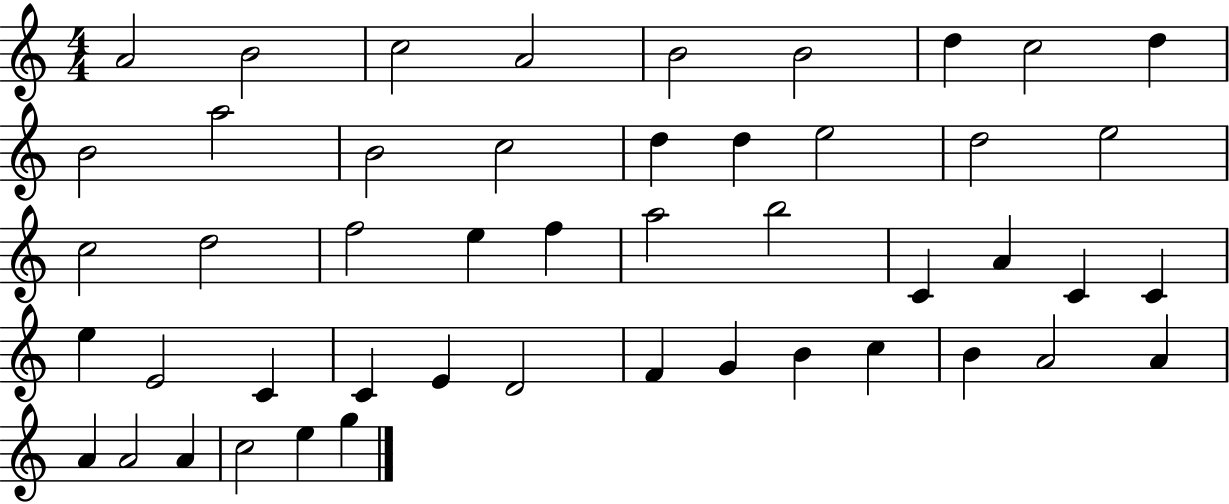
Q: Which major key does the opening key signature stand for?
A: C major